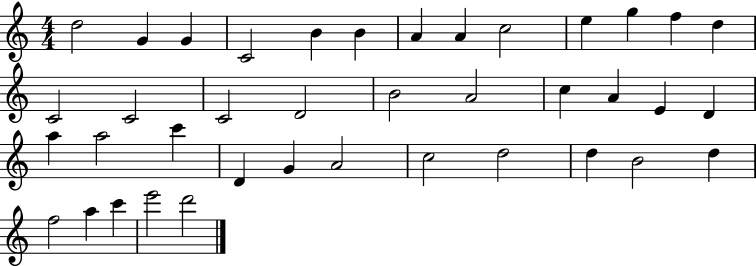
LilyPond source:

{
  \clef treble
  \numericTimeSignature
  \time 4/4
  \key c \major
  d''2 g'4 g'4 | c'2 b'4 b'4 | a'4 a'4 c''2 | e''4 g''4 f''4 d''4 | \break c'2 c'2 | c'2 d'2 | b'2 a'2 | c''4 a'4 e'4 d'4 | \break a''4 a''2 c'''4 | d'4 g'4 a'2 | c''2 d''2 | d''4 b'2 d''4 | \break f''2 a''4 c'''4 | e'''2 d'''2 | \bar "|."
}